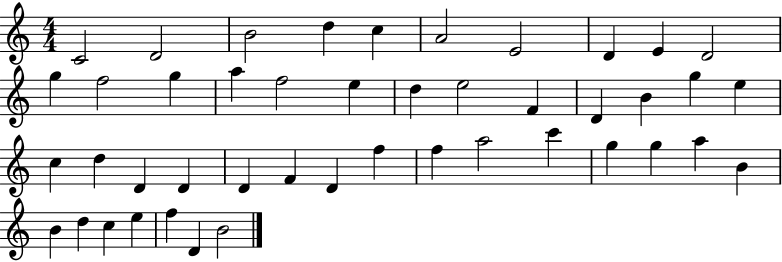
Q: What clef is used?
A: treble